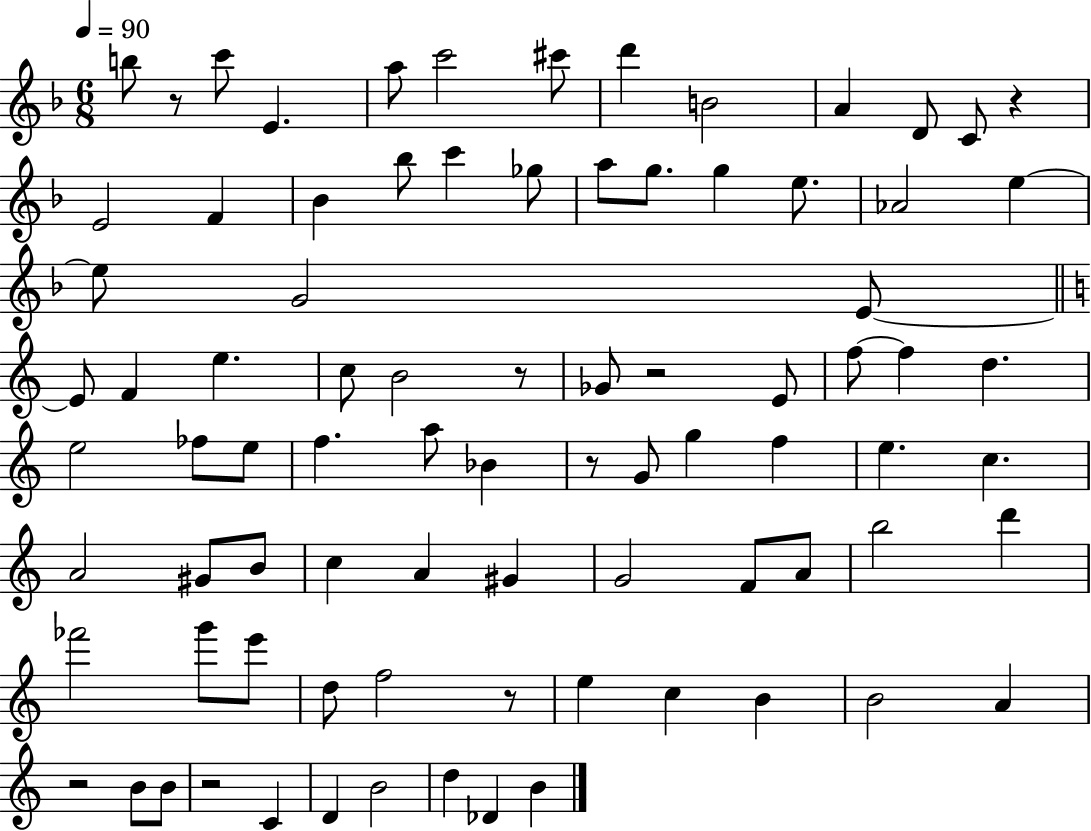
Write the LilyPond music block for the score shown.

{
  \clef treble
  \numericTimeSignature
  \time 6/8
  \key f \major
  \tempo 4 = 90
  b''8 r8 c'''8 e'4. | a''8 c'''2 cis'''8 | d'''4 b'2 | a'4 d'8 c'8 r4 | \break e'2 f'4 | bes'4 bes''8 c'''4 ges''8 | a''8 g''8. g''4 e''8. | aes'2 e''4~ | \break e''8 g'2 e'8~ | \bar "||" \break \key a \minor e'8 f'4 e''4. | c''8 b'2 r8 | ges'8 r2 e'8 | f''8~ f''4 d''4. | \break e''2 fes''8 e''8 | f''4. a''8 bes'4 | r8 g'8 g''4 f''4 | e''4. c''4. | \break a'2 gis'8 b'8 | c''4 a'4 gis'4 | g'2 f'8 a'8 | b''2 d'''4 | \break fes'''2 g'''8 e'''8 | d''8 f''2 r8 | e''4 c''4 b'4 | b'2 a'4 | \break r2 b'8 b'8 | r2 c'4 | d'4 b'2 | d''4 des'4 b'4 | \break \bar "|."
}